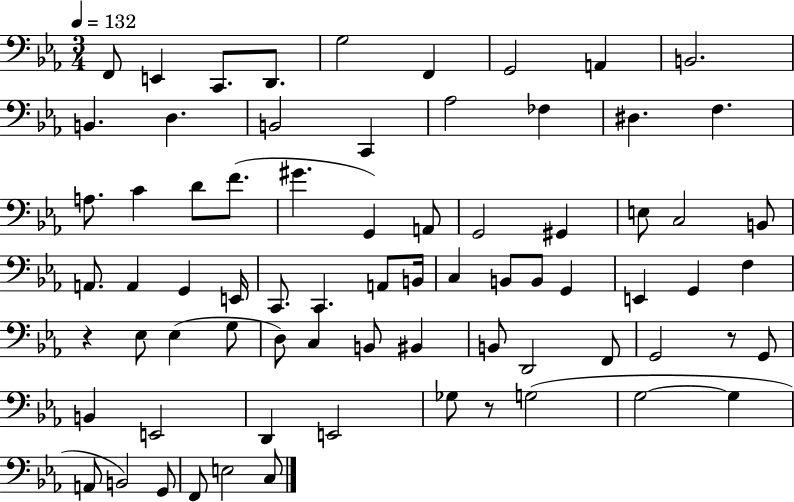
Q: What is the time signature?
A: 3/4